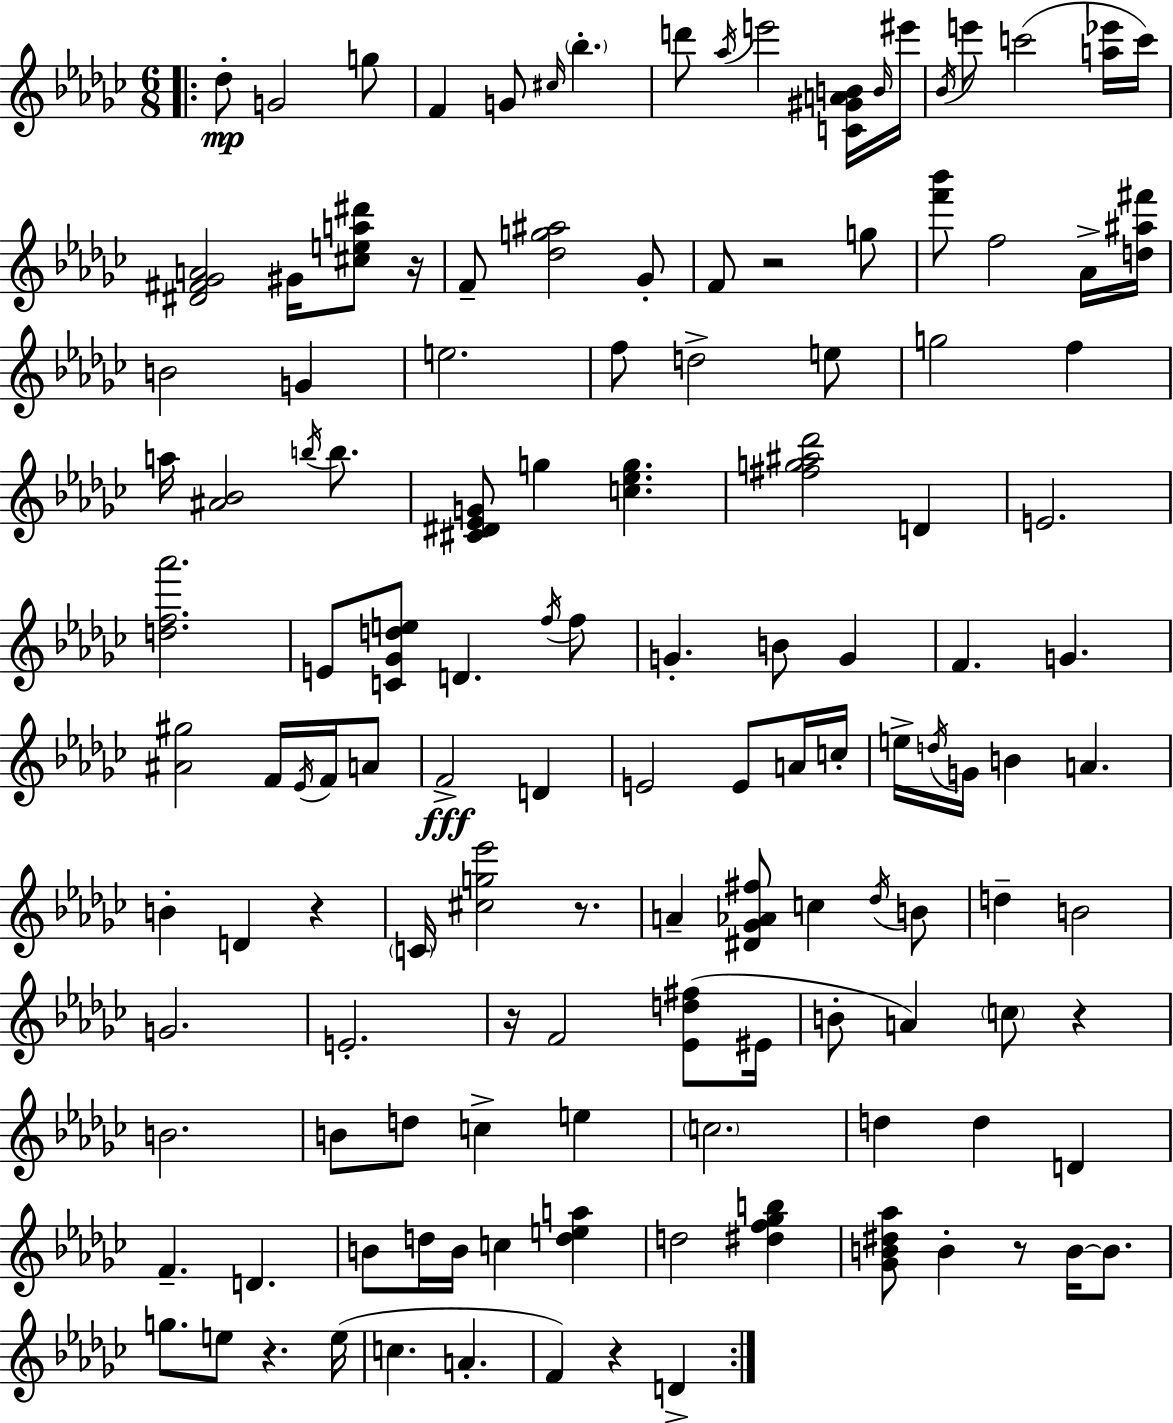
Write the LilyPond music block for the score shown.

{
  \clef treble
  \numericTimeSignature
  \time 6/8
  \key ees \minor
  \repeat volta 2 { \bar ".|:" des''8-.\mp g'2 g''8 | f'4 g'8 \grace { cis''16 } \parenthesize bes''4.-. | d'''8 \acciaccatura { aes''16 } e'''2 <c' gis' a' b'>16 \grace { b'16 } eis'''16 | \acciaccatura { bes'16 } e'''8 c'''2( <a'' ees'''>16 c'''16) | \break <dis' fis' ges' a'>2 gis'16 <cis'' e'' a'' dis'''>8 r16 | f'8-- <des'' g'' ais''>2 ges'8-. | f'8 r2 g''8 | <f''' bes'''>8 f''2 aes'16-> <d'' ais'' fis'''>16 | \break b'2 g'4 | e''2. | f''8 d''2-> e''8 | g''2 f''4 | \break a''16 <ais' bes'>2 \acciaccatura { b''16 } b''8. | <cis' dis' ees' g'>8 g''4 <c'' ees'' g''>4. | <fis'' g'' ais'' des'''>2 d'4 | e'2. | \break <d'' f'' aes'''>2. | e'8 <c' ges' d'' e''>8 d'4. \acciaccatura { f''16 } f''8 | g'4.-. b'8 g'4 | f'4. g'4. | \break <ais' gis''>2 f'16 \acciaccatura { ees'16 } f'16 a'8 | f'2->\fff d'4 | e'2 e'8 a'16 c''16-. | e''16-> \acciaccatura { d''16 } g'16 b'4 a'4. | \break b'4-. d'4 r4 | \parenthesize c'16 <cis'' g'' ees'''>2 r8. | a'4-- <dis' ges' aes' fis''>8 c''4 \acciaccatura { des''16 } b'8 | d''4-- b'2 | \break g'2. | e'2.-. | r16 f'2 <ees' d'' fis''>8( eis'16 | b'8-. a'4) \parenthesize c''8 r4 | \break b'2. | b'8 d''8 c''4-> e''4 | \parenthesize c''2. | d''4 d''4 d'4 | \break f'4.-- d'4. | b'8 d''16 b'16 c''4 <d'' e'' a''>4 | d''2 <dis'' f'' ges'' b''>4 | <ges' b' dis'' aes''>8 b'4-. r8 b'16~ b'8. | \break g''8. e''8 r4. e''16( | c''4. a'4.-. | f'4) r4 d'4-> | }
}